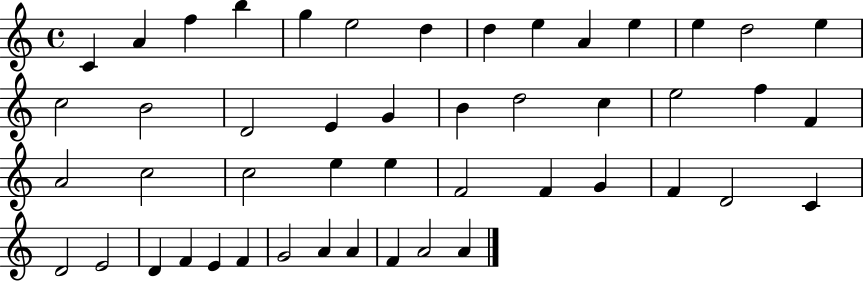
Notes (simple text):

C4/q A4/q F5/q B5/q G5/q E5/h D5/q D5/q E5/q A4/q E5/q E5/q D5/h E5/q C5/h B4/h D4/h E4/q G4/q B4/q D5/h C5/q E5/h F5/q F4/q A4/h C5/h C5/h E5/q E5/q F4/h F4/q G4/q F4/q D4/h C4/q D4/h E4/h D4/q F4/q E4/q F4/q G4/h A4/q A4/q F4/q A4/h A4/q